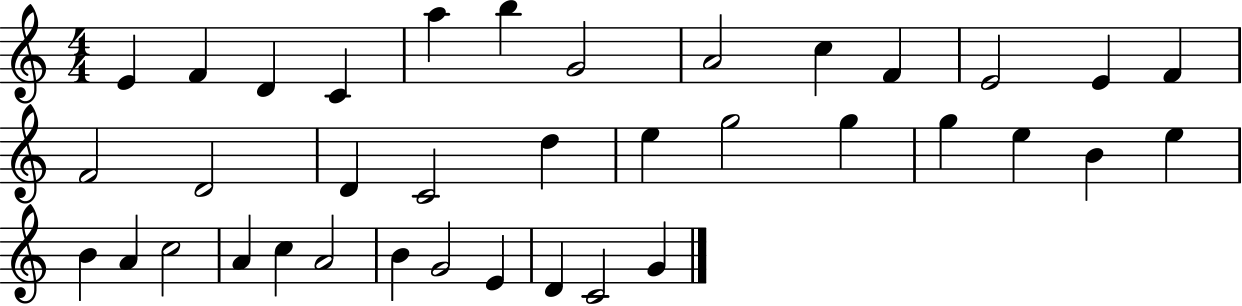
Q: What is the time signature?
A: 4/4